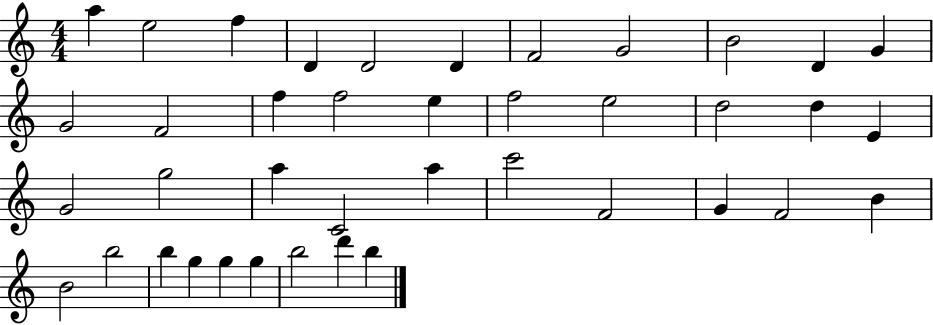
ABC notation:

X:1
T:
M:4/4
L:1/8
K:C
a2 e4 f2 | D2 D4 D2 | F4 G4 | B4 D2 G2 |
G4 F4 | f2 f4 e2 | f4 e4 | d4 d2 E2 |
G4 g4 | a2 C4 a2 | c'4 F4 | G2 F4 B2 |
B4 b4 | b2 g2 g2 g2 | b4 d'2 b2 |]